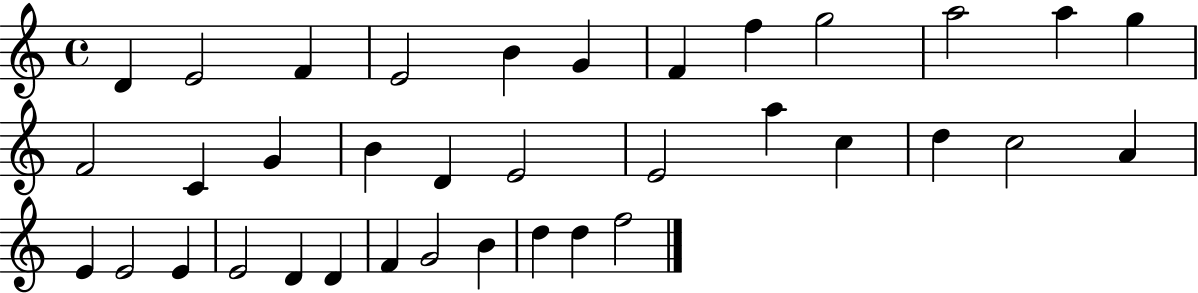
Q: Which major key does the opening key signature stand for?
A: C major